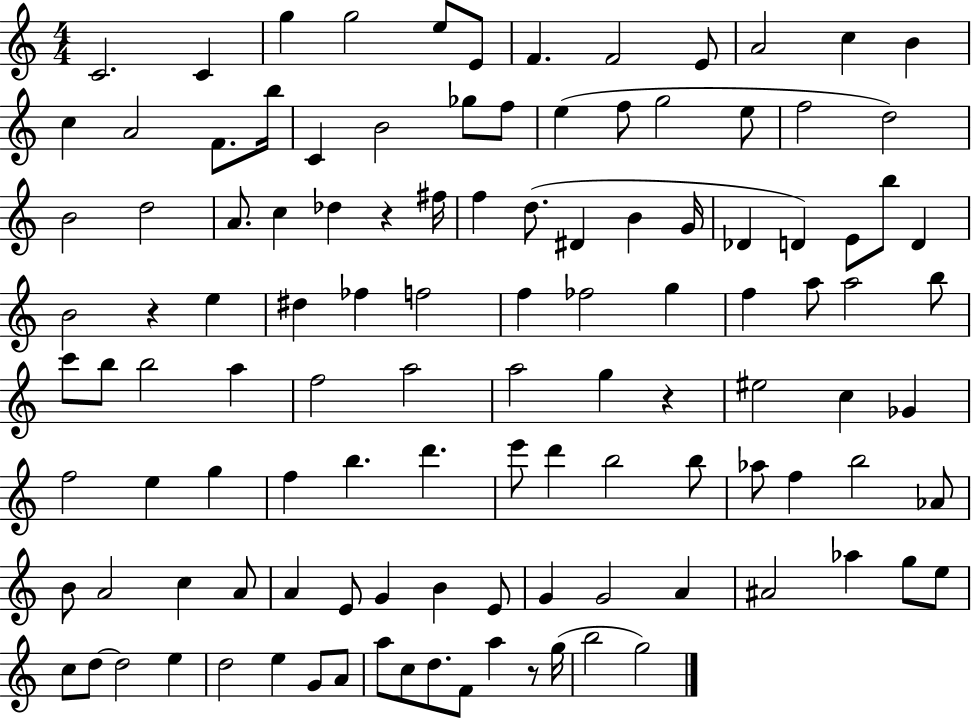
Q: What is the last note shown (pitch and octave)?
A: G5